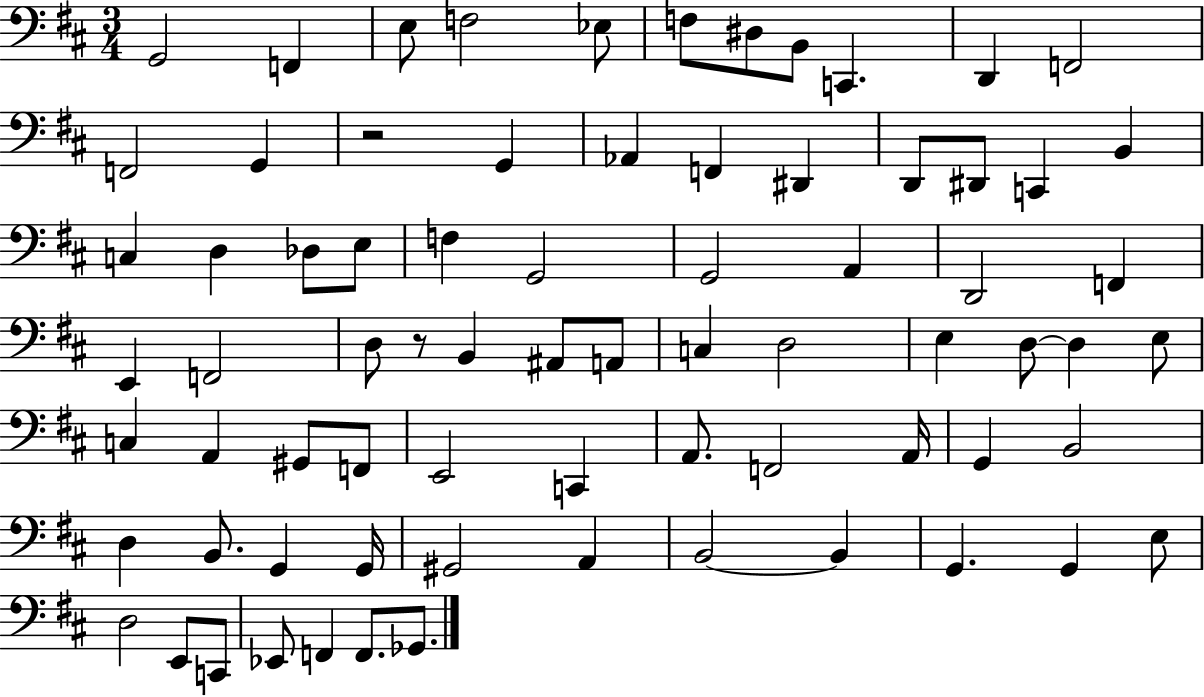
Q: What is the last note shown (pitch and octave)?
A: Gb2